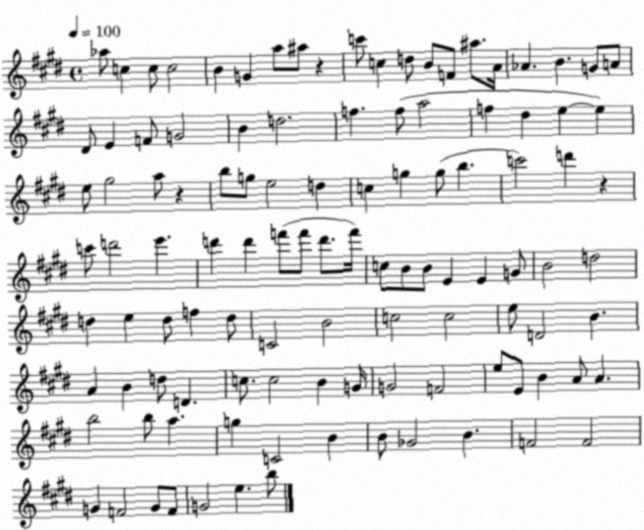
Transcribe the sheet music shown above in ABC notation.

X:1
T:
M:C
L:1/8
Q:1/4=100
K:E
_a =c2 =c =c4 | B2 =G2 a ^a z2 | =c' =c2 =d B =F ^a3/2 =A/2 | _A3 B3 =G =A |
D E2 =F =G4 | B2 =d6 | =f3 (=f a4 | =f2 d2 e2- e2) |
e g4 a z2 | b =g e4 =d2 | =c2 =g2 (=g b3 | =c'4) =d'2 z2 |
=c' =d'4 e'3 | =d'2 =d'2 (=f' =f' =d'3/2 =f'/2) | =c B B E2 E2 =G | B4 =d4 |
=d2 e2 =d =f2 =d | =C4 B4 | =c4 =c4 | e =D4 B3 |
A2 B2 =d =D3 | =c3/2 =c4 B2 =G/2 | =G4 =F4 | e E B2 A A3 |
b4 b a3 | =g2 =C4 B2 | B _G4 B3 | =F4 =F4 |
=G2 =F4 =G =F | =G4 e3 b |]